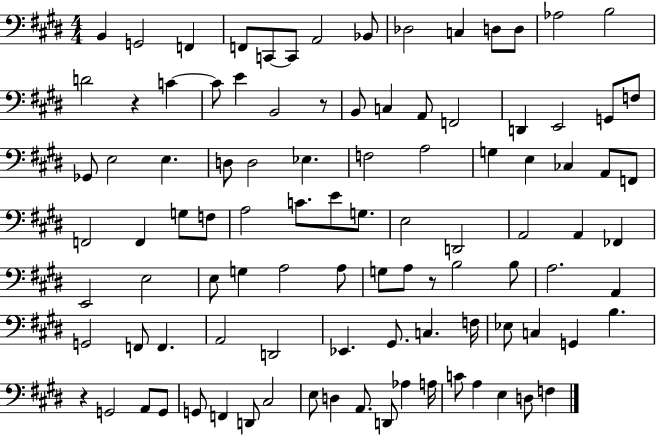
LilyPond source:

{
  \clef bass
  \numericTimeSignature
  \time 4/4
  \key e \major
  b,4 g,2 f,4 | f,8 c,8~ c,8 a,2 bes,8 | des2 c4 d8 d8 | aes2 b2 | \break d'2 r4 c'4~ | c'8 e'4 b,2 r8 | b,8 c4 a,8 f,2 | d,4 e,2 g,8 f8 | \break ges,8 e2 e4. | d8 d2 ees4. | f2 a2 | g4 e4 ces4 a,8 f,8 | \break f,2 f,4 g8 f8 | a2 c'8. e'8 g8. | e2 d,2 | a,2 a,4 fes,4 | \break e,2 e2 | e8 g4 a2 a8 | g8 a8 r8 b2 b8 | a2. a,4 | \break g,2 f,8 f,4. | a,2 d,2 | ees,4. gis,8. c4. f16 | ees8 c4 g,4 b4. | \break r4 g,2 a,8 g,8 | g,8 f,4 d,8 cis2 | e8 d4 a,8. d,8 aes4 a16 | c'8 a4 e4 d8 f4 | \break \bar "|."
}